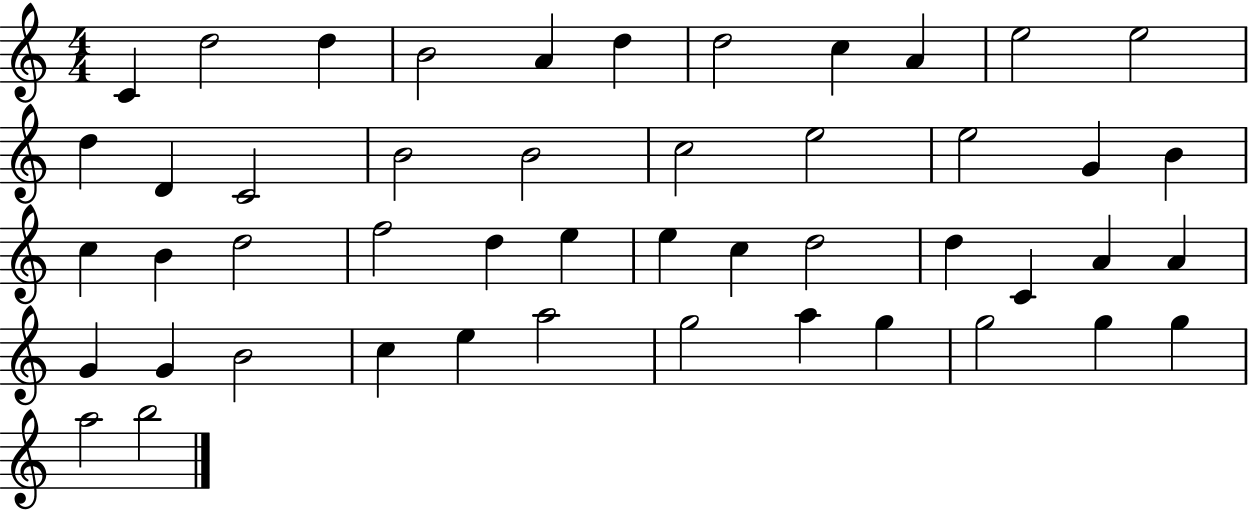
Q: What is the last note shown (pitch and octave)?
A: B5